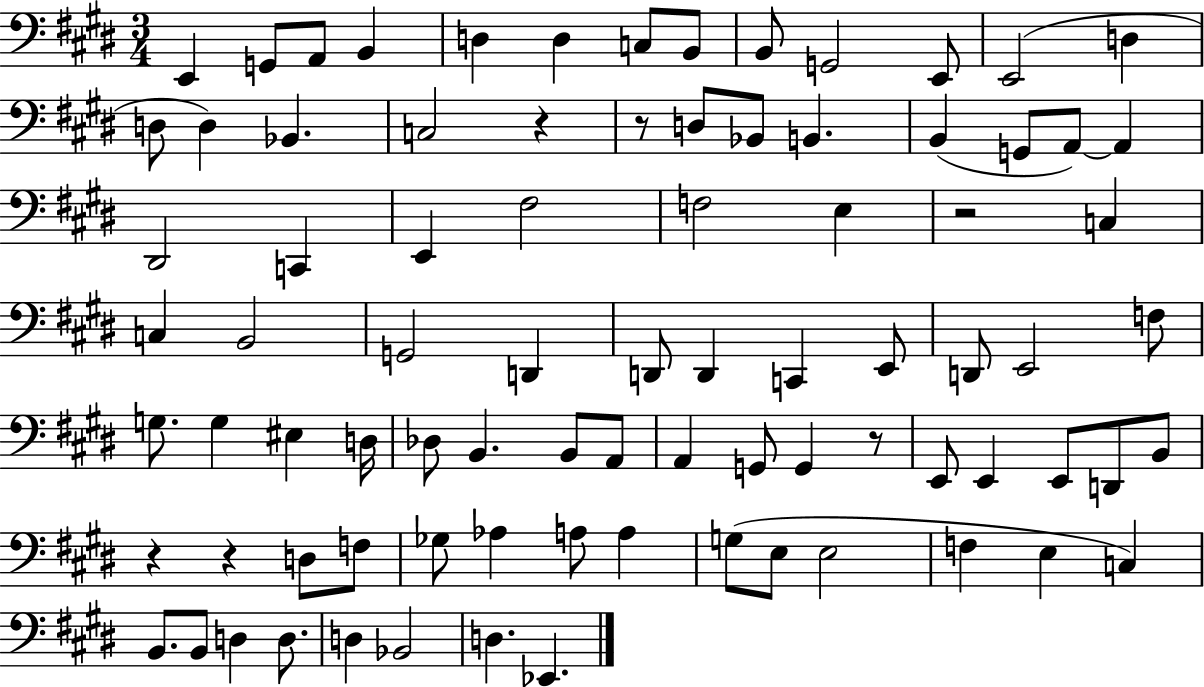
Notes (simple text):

E2/q G2/e A2/e B2/q D3/q D3/q C3/e B2/e B2/e G2/h E2/e E2/h D3/q D3/e D3/q Bb2/q. C3/h R/q R/e D3/e Bb2/e B2/q. B2/q G2/e A2/e A2/q D#2/h C2/q E2/q F#3/h F3/h E3/q R/h C3/q C3/q B2/h G2/h D2/q D2/e D2/q C2/q E2/e D2/e E2/h F3/e G3/e. G3/q E#3/q D3/s Db3/e B2/q. B2/e A2/e A2/q G2/e G2/q R/e E2/e E2/q E2/e D2/e B2/e R/q R/q D3/e F3/e Gb3/e Ab3/q A3/e A3/q G3/e E3/e E3/h F3/q E3/q C3/q B2/e. B2/e D3/q D3/e. D3/q Bb2/h D3/q. Eb2/q.